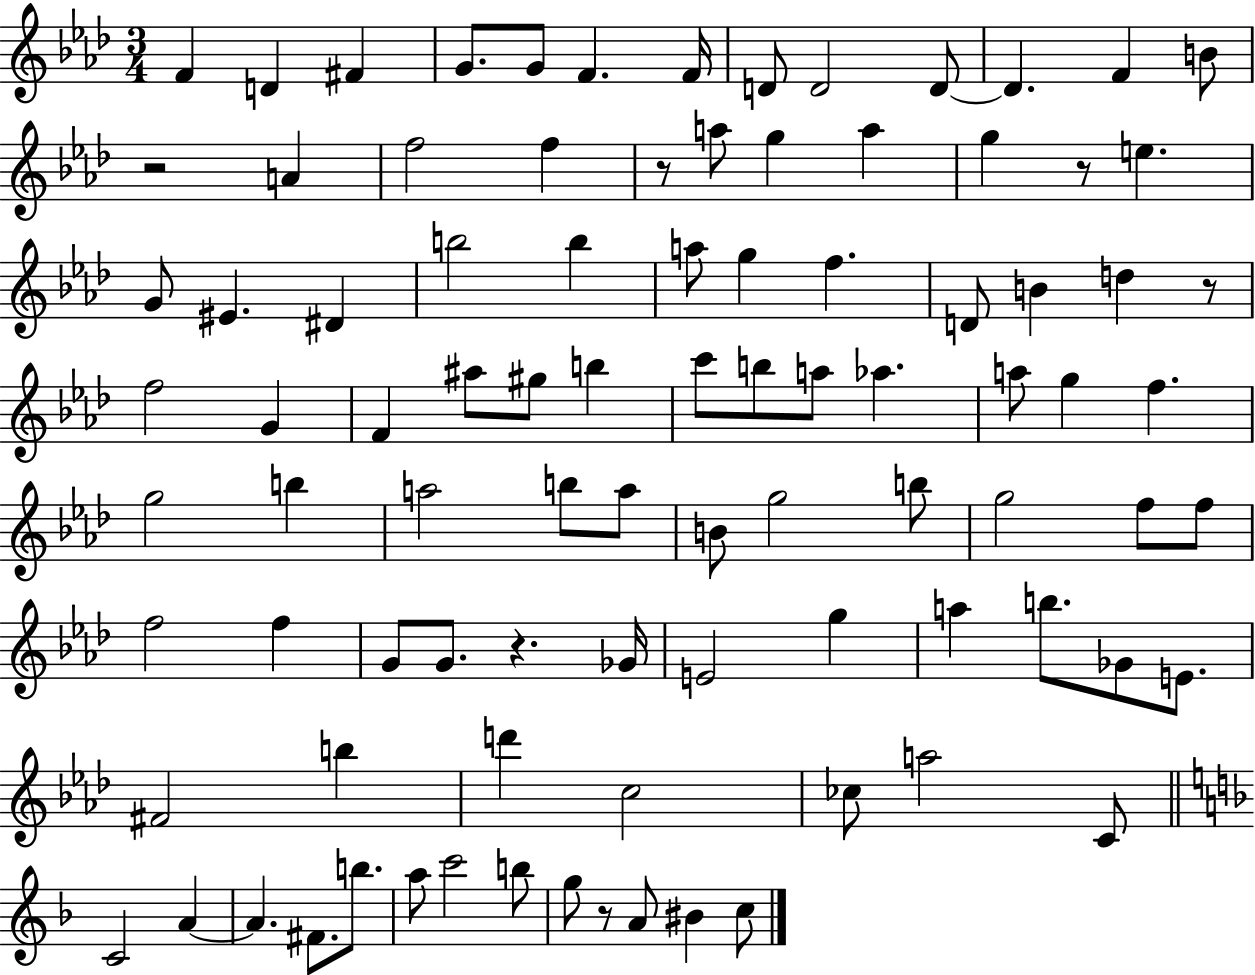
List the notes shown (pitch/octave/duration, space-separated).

F4/q D4/q F#4/q G4/e. G4/e F4/q. F4/s D4/e D4/h D4/e D4/q. F4/q B4/e R/h A4/q F5/h F5/q R/e A5/e G5/q A5/q G5/q R/e E5/q. G4/e E#4/q. D#4/q B5/h B5/q A5/e G5/q F5/q. D4/e B4/q D5/q R/e F5/h G4/q F4/q A#5/e G#5/e B5/q C6/e B5/e A5/e Ab5/q. A5/e G5/q F5/q. G5/h B5/q A5/h B5/e A5/e B4/e G5/h B5/e G5/h F5/e F5/e F5/h F5/q G4/e G4/e. R/q. Gb4/s E4/h G5/q A5/q B5/e. Gb4/e E4/e. F#4/h B5/q D6/q C5/h Cb5/e A5/h C4/e C4/h A4/q A4/q. F#4/e. B5/e. A5/e C6/h B5/e G5/e R/e A4/e B#4/q C5/e